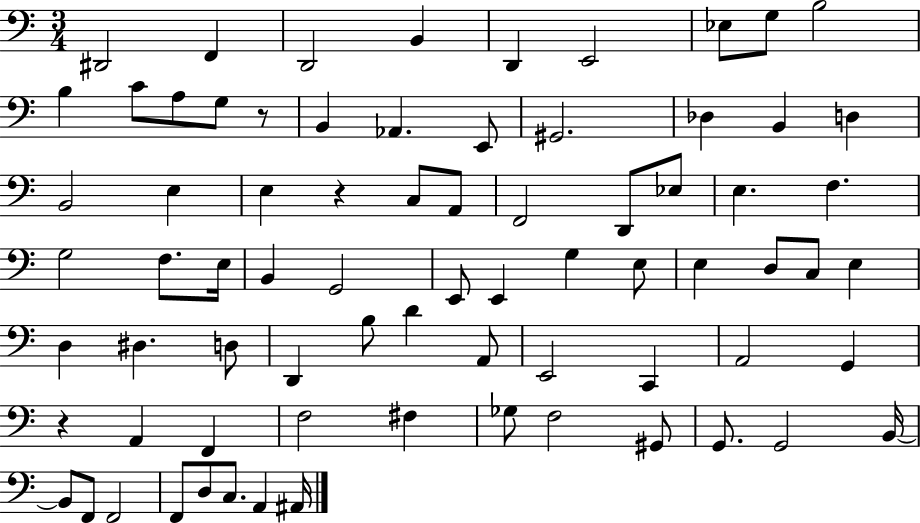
X:1
T:
M:3/4
L:1/8
K:C clef=bass
^D,,4 F,,2 | D,,4 B,,2 | D,,2 E,,4 | _E, G, B,4 |
B,2 C A, G, z | B,,2 _A,,3 E,, | ^G,,6 | _D,2 B,,2 =D,2 |
B,,4 E,2 | E,2 z2 C, A,, | F,,4 D,, _E, | E,3 F,3 |
G,4 F,3/2 E,/2 | B,,2 G,,4 | E,, E,,2 G,2 E, | E,2 D, C, E,2 |
D,2 ^D,3 =D, | D,,2 B, D2 A,, | E,,4 C,,2 | A,,4 G,,2 |
z2 A,,2 F,,2 | F,4 ^F,2 | _G, F,4 ^G,, | G,,3/2 G,,4 B,,/2- |
B,, F,, F,,4 | F,, D, C,3/2 A,,2 ^A,,/2 |]